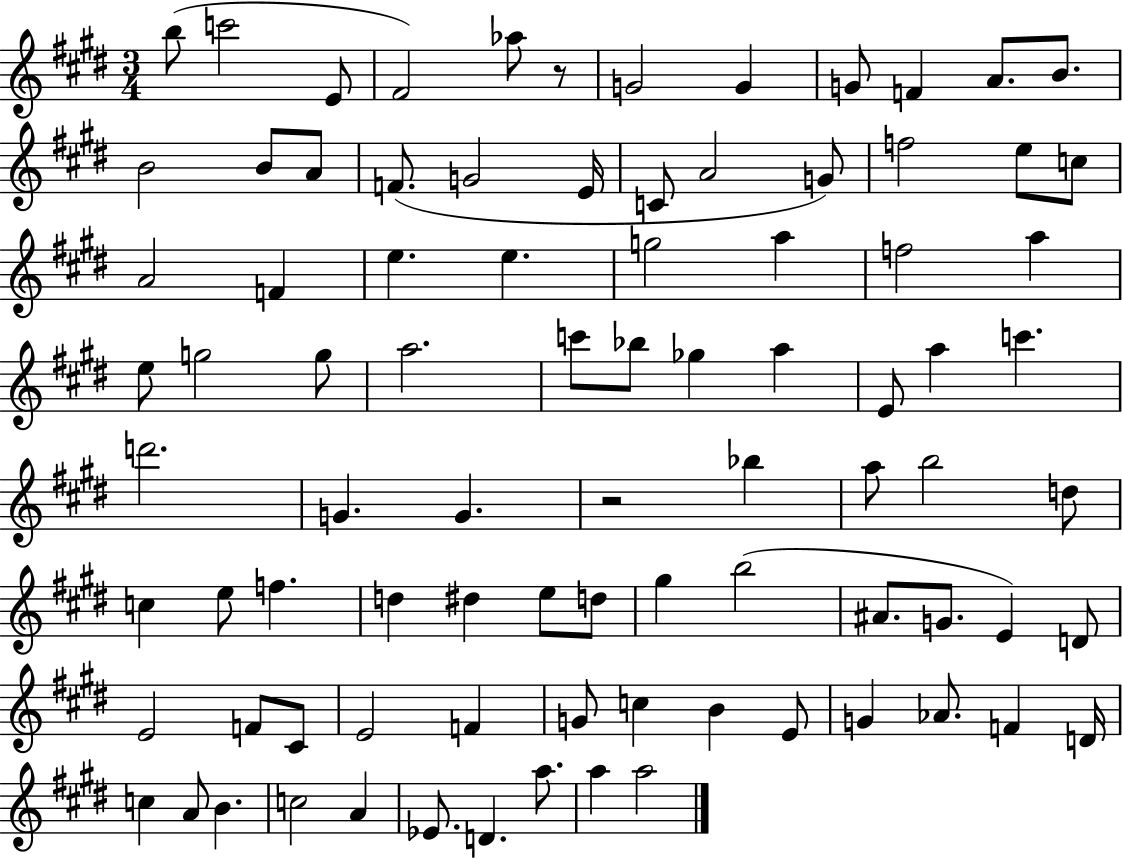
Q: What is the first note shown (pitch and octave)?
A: B5